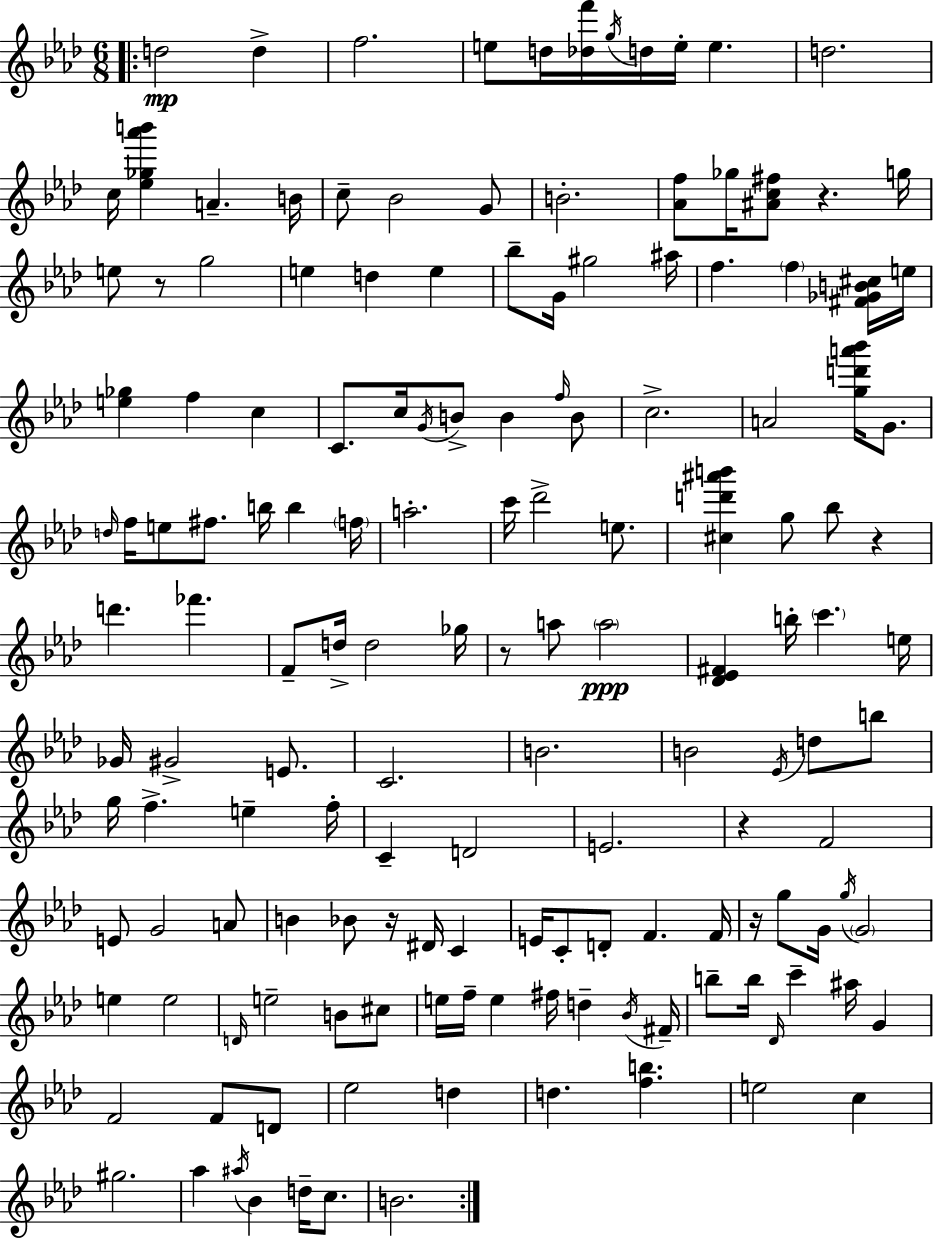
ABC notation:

X:1
T:
M:6/8
L:1/8
K:Fm
|: !mp!=d4 !accent!=d2 | f6 | =e =d/2 [_df']/2 {/g/2} =d/2 .=e/2 =e3 | =d6 |
c/2 [e_ga'=b']2 !tenuto!=A3 =B/2 | !tenuto!c B4 G | .=B6 | [Af] _g/2 [^Ac^f] z3 =g/2 |
=e z g4 | =e2 =d2 =e2 | !tenuto!b G/2 ^g4 ^a/2 | f3 f2 [^F_G=B^c]/2 =e/2 |
[=e_g]2 f2 c2 | C3/2 c/2 {/G/2} !accent!=B =B2 {f/2} =B | !accent!c6 | =A4 [g=d'=a'b']/2 G3/2 |
{=d/2} f/2 =e ^f3/2 =b/2 =b2 =f/2 | .=a6 | c'/2 !accent!d'4 =e3/2 | [^c=d'^a'=b']2 g _b z2 |
=d'3 _f'3 | !tenuto!F !accent!=d/2 =d4 _g/2 | z =a !ppp!=a4 | [DE^F]2 .=b/2 c'3 =e/2 |
_G/2 !accent!^G4 =E3/2 | C6 | =B6 | =B4 {/E/2} =d =b |
g/2 !accent!f3 !tenuto!=e2 .f/2 | !tenuto!C2 =D4 | =E6 | z2 F4 |
=E G4 =A | =B2 _B z/2 ^D/2 C2 | =E/2 .C .=D F3 F/2 | z/2 g G/2 {/g/2} G4 |
=e2 =e4 | {=D/2} !tenuto!=e4 =B ^c | =e/2 !tenuto!f/2 =e2 ^f/2 !tenuto!=d2 {/B/2} !tenuto!^F/2 | !tenuto!=b =b/2 {D/2} !tenuto!c'2 ^a/2 G2 |
F4 F =D | e4 =d2 | =d3 [f=b]3 | =e4 c2 |
^g6 | a2 {/^a/2} B2 !tenuto!=d/2 c3/2 | =B6 :|